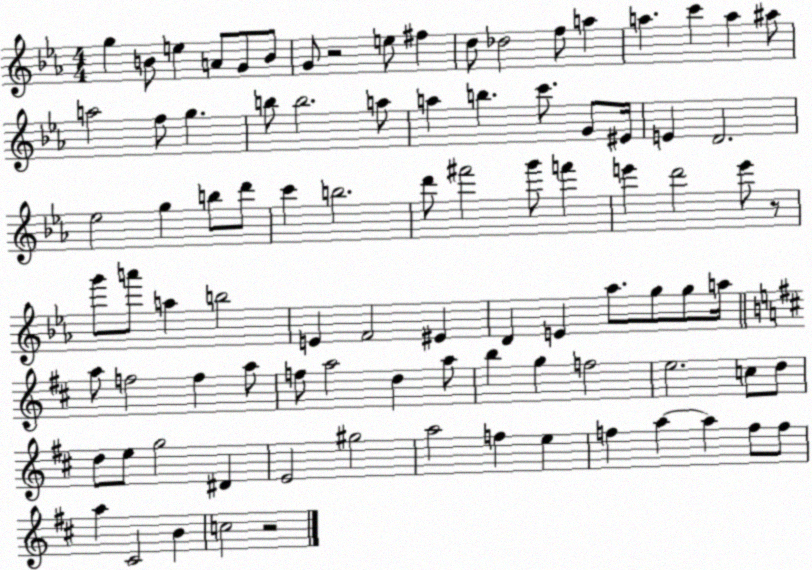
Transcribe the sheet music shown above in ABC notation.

X:1
T:
M:4/4
L:1/8
K:Eb
g2 =B =e2 =A G =B | G z4 =e ^f2 | d _d4 f =a2 | =a3 c'2 =a2 ^a |
=a4 f g3 | =b =b6 =a | =a2 =b3 c'3/2 G ^E/2 | =E2 D6 |
e4 g2 =b d' | c'2 =b6 | d' ^f'4 g' =f'2 | =e'2 d'4 =e' z |
g' =a' =a2 =b4 | =E2 F4 ^E2 | D2 =E2 a3/2 g g =a/2 ||
K:D
a =f4 =f2 a | =f a4 d2 a | b2 g2 =f4 | e6 =c d |
d e g4 ^D2 | E4 ^g4 | a4 =f2 e2 | =f2 a2- a2 =f =f |
a2 C4 B2 | =c4 z4 |]